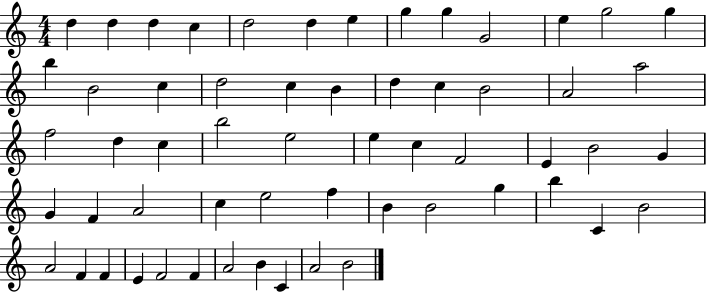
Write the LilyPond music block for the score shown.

{
  \clef treble
  \numericTimeSignature
  \time 4/4
  \key c \major
  d''4 d''4 d''4 c''4 | d''2 d''4 e''4 | g''4 g''4 g'2 | e''4 g''2 g''4 | \break b''4 b'2 c''4 | d''2 c''4 b'4 | d''4 c''4 b'2 | a'2 a''2 | \break f''2 d''4 c''4 | b''2 e''2 | e''4 c''4 f'2 | e'4 b'2 g'4 | \break g'4 f'4 a'2 | c''4 e''2 f''4 | b'4 b'2 g''4 | b''4 c'4 b'2 | \break a'2 f'4 f'4 | e'4 f'2 f'4 | a'2 b'4 c'4 | a'2 b'2 | \break \bar "|."
}